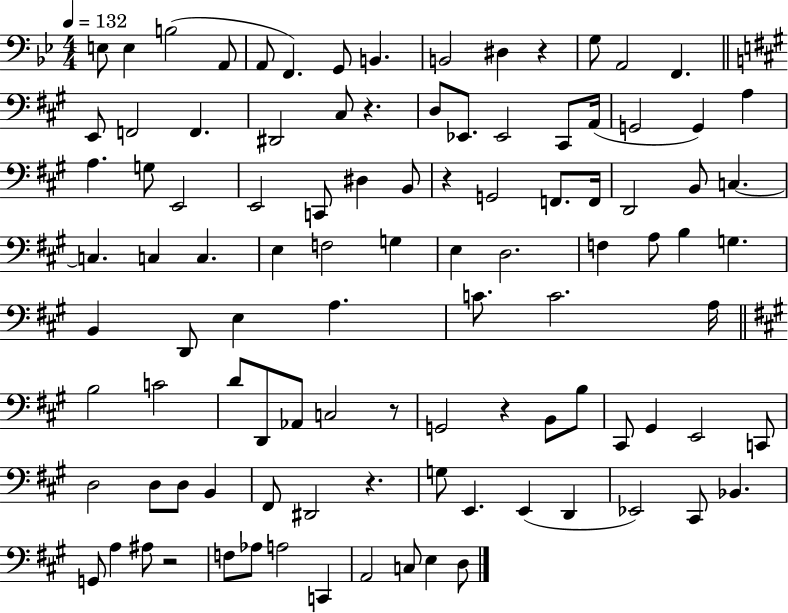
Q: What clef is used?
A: bass